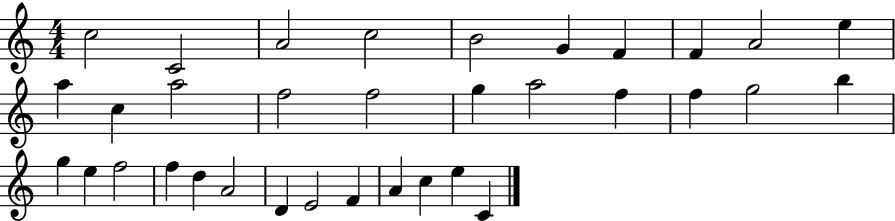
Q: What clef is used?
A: treble